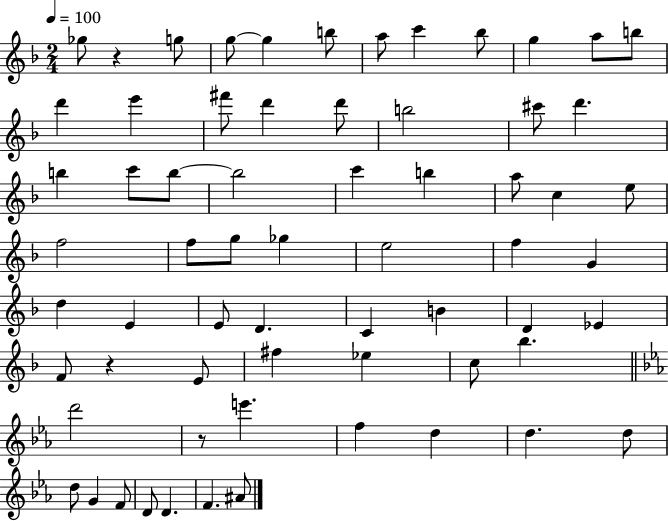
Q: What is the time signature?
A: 2/4